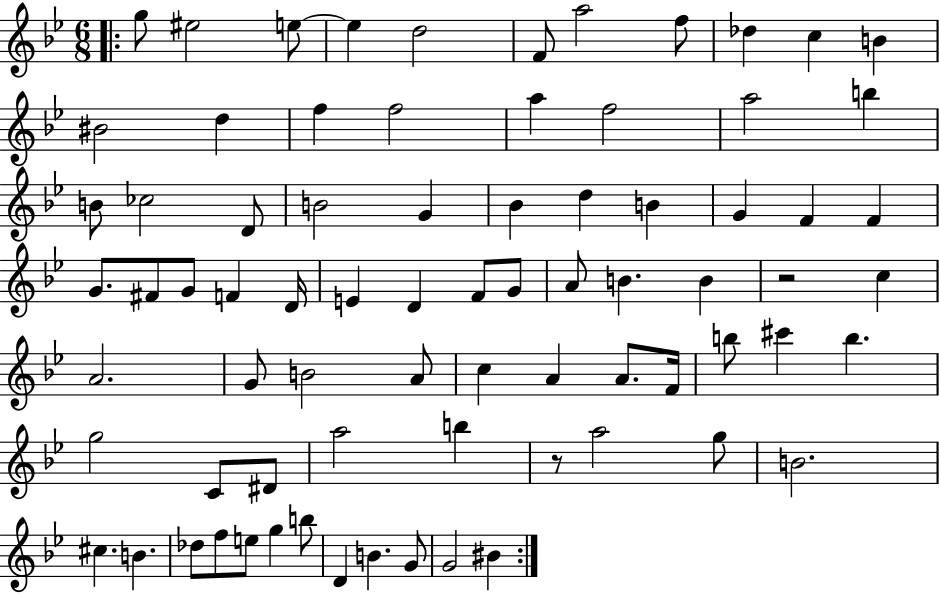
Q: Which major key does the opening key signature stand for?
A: Bb major